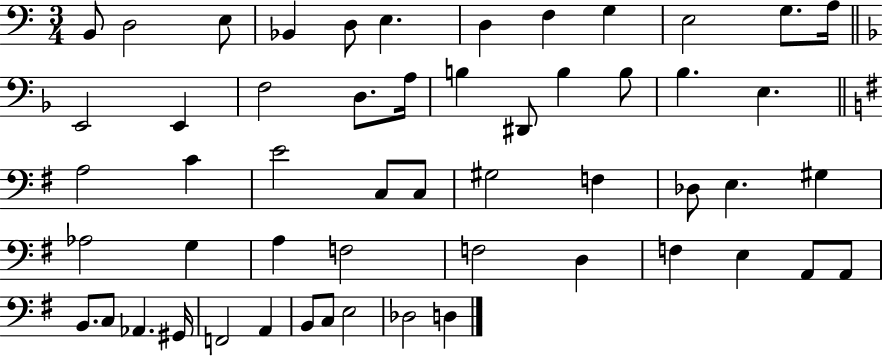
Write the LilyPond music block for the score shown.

{
  \clef bass
  \numericTimeSignature
  \time 3/4
  \key c \major
  b,8 d2 e8 | bes,4 d8 e4. | d4 f4 g4 | e2 g8. a16 | \break \bar "||" \break \key f \major e,2 e,4 | f2 d8. a16 | b4 dis,8 b4 b8 | bes4. e4. | \break \bar "||" \break \key e \minor a2 c'4 | e'2 c8 c8 | gis2 f4 | des8 e4. gis4 | \break aes2 g4 | a4 f2 | f2 d4 | f4 e4 a,8 a,8 | \break b,8. c8 aes,4. gis,16 | f,2 a,4 | b,8 c8 e2 | des2 d4 | \break \bar "|."
}